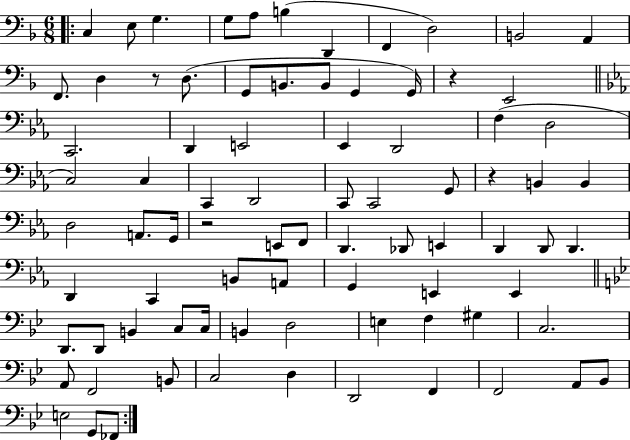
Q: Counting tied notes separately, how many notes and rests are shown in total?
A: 82